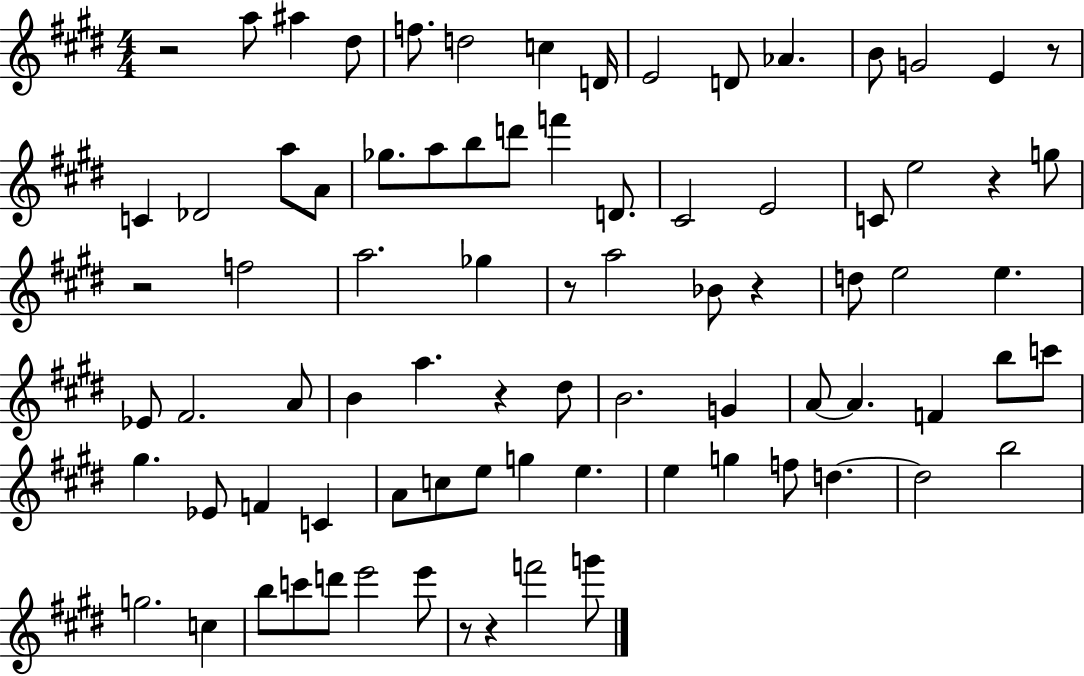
X:1
T:
M:4/4
L:1/8
K:E
z4 a ^a2 d | =f3/2 =d4 =c2 =D/2 | E4 =D _A3 | B =G4 E2 z |
=C2 _D4 a A | _g3/2 a b =d' =f'2 =D3/2 | C4 E4 | =C e4 z2 =g |
z4 =f4 | a6 _g2 | z a4 _B z2 | =d e4 e3 |
_E F6 A | B2 a3 z2 d | B6 =G2 | A- A3 =F2 b =c' |
g3 _E =F2 =C2 | A =c e =g2 e3 | e2 =g2 =f =d3- | =d4 b4 |
=g6 =c2 | b =c' =d' e'4 e' | z z2 =f'4 =g' |]